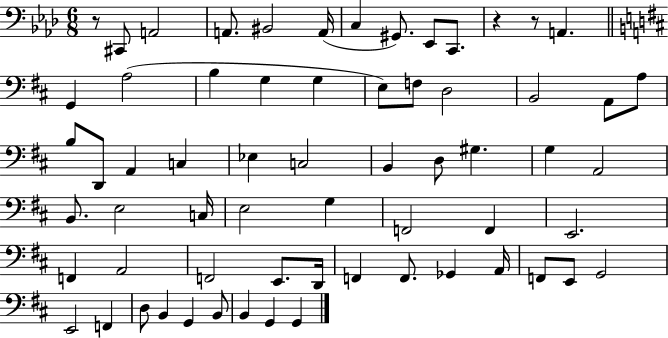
{
  \clef bass
  \numericTimeSignature
  \time 6/8
  \key aes \major
  r8 cis,8 a,2 | a,8. bis,2 a,16( | c4 gis,8.) ees,8 c,8. | r4 r8 a,4. | \break \bar "||" \break \key d \major g,4 a2( | b4 g4 g4 | e8) f8 d2 | b,2 a,8 a8 | \break b8 d,8 a,4 c4 | ees4 c2 | b,4 d8 gis4. | g4 a,2 | \break b,8. e2 c16 | e2 g4 | f,2 f,4 | e,2. | \break f,4 a,2 | f,2 e,8. d,16 | f,4 f,8. ges,4 a,16 | f,8 e,8 g,2 | \break e,2 f,4 | d8 b,4 g,4 b,8 | b,4 g,4 g,4 | \bar "|."
}